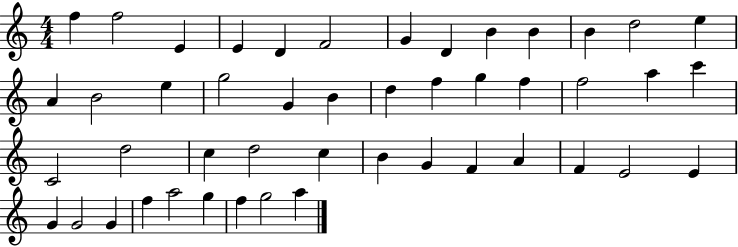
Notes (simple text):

F5/q F5/h E4/q E4/q D4/q F4/h G4/q D4/q B4/q B4/q B4/q D5/h E5/q A4/q B4/h E5/q G5/h G4/q B4/q D5/q F5/q G5/q F5/q F5/h A5/q C6/q C4/h D5/h C5/q D5/h C5/q B4/q G4/q F4/q A4/q F4/q E4/h E4/q G4/q G4/h G4/q F5/q A5/h G5/q F5/q G5/h A5/q